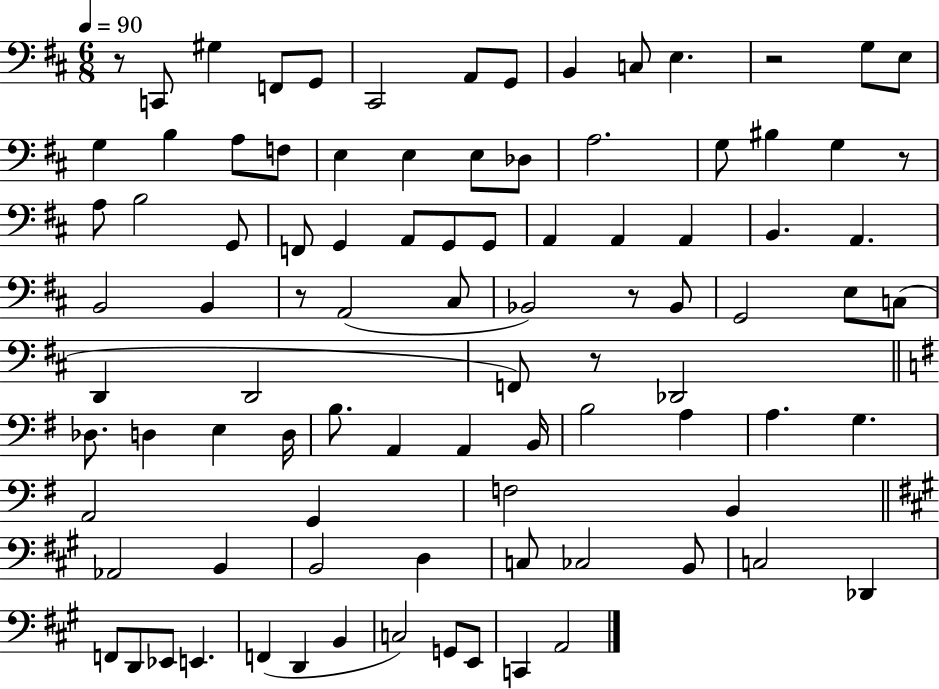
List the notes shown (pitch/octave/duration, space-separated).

R/e C2/e G#3/q F2/e G2/e C#2/h A2/e G2/e B2/q C3/e E3/q. R/h G3/e E3/e G3/q B3/q A3/e F3/e E3/q E3/q E3/e Db3/e A3/h. G3/e B#3/q G3/q R/e A3/e B3/h G2/e F2/e G2/q A2/e G2/e G2/e A2/q A2/q A2/q B2/q. A2/q. B2/h B2/q R/e A2/h C#3/e Bb2/h R/e Bb2/e G2/h E3/e C3/e D2/q D2/h F2/e R/e Db2/h Db3/e. D3/q E3/q D3/s B3/e. A2/q A2/q B2/s B3/h A3/q A3/q. G3/q. A2/h G2/q F3/h B2/q Ab2/h B2/q B2/h D3/q C3/e Cb3/h B2/e C3/h Db2/q F2/e D2/e Eb2/e E2/q. F2/q D2/q B2/q C3/h G2/e E2/e C2/q A2/h